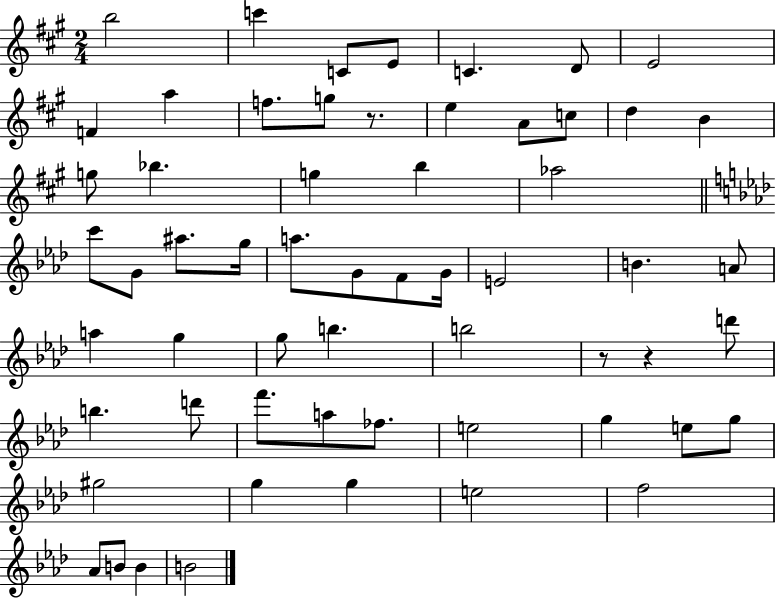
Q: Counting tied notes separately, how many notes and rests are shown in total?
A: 59